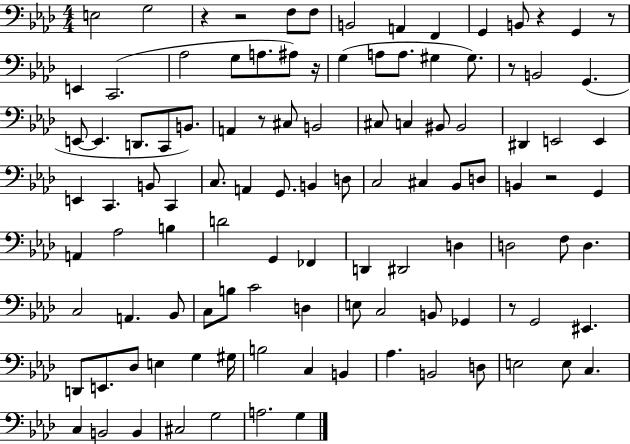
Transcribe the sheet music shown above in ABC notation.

X:1
T:
M:4/4
L:1/8
K:Ab clef=bass
=E,4 G,4 | z2 z4 F, F, | =B,,4 =A,,2 F,,2 | G,,2 =B,, z2 G,,2 z |
=E,,2 (C,,6 | A,4 G, =A,3/2 ^A,) z/2 | (G,2 =A, =A,3/2 ^G,2 ^G,3/2) | z =B,,4 (G,,3 |
=E,,- =E,,3 =D,,3/2 C,, =B,,3/2) | =A,,2 z ^C, =B,,4 | ^C, =C,2 ^B,, ^B,,4 | ^D,,2 =E,,4 =E,,2 |
=E,,2 C,,3 =B,, C,,2 | C,3/2 =A,,2 G,,3/2 =B,,2 =D, | C,4 ^C,2 B,, =D, | =B,,2 z4 G,,2 |
=A,,2 _A,4 =B,2 | =D4 G,,2 _F,,2 | =D,,2 ^D,,4 =D,2 | =D,4 F, =D,3 |
C,4 =A,,3 B,, | C, =B, C4 =D,2 | =E, C,4 =B,, _G,,2 | z G,,4 ^E,,3 |
=D,, =E,,3/2 _D, =E,2 G,2 ^G,/2 | =B,4 C,2 =B,,2 | A,3 =B,,4 =D, | =E,4 =E, C,3 |
C,2 =B,,4 =B,,2 | ^C,4 G,4 | =A,6 G,2 |]